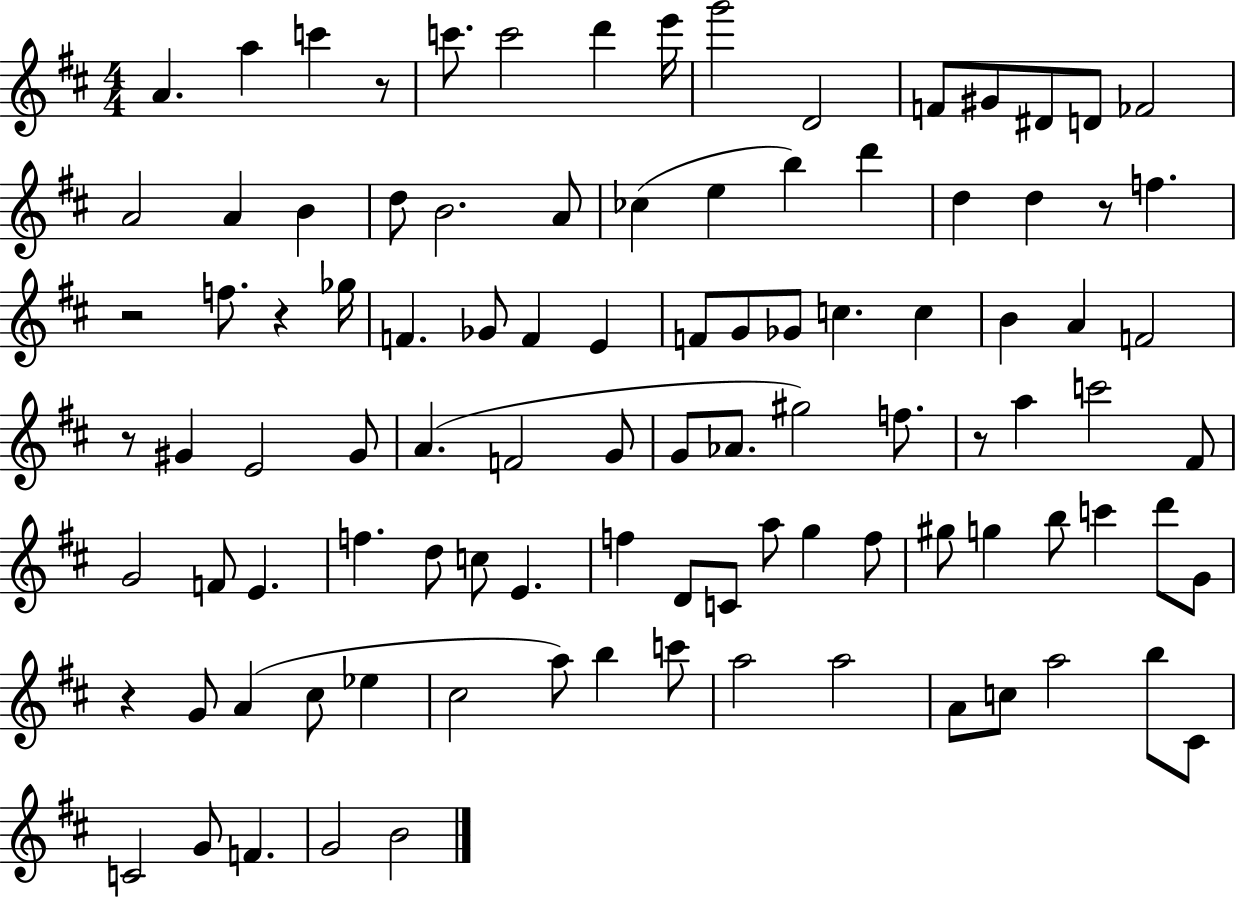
{
  \clef treble
  \numericTimeSignature
  \time 4/4
  \key d \major
  a'4. a''4 c'''4 r8 | c'''8. c'''2 d'''4 e'''16 | g'''2 d'2 | f'8 gis'8 dis'8 d'8 fes'2 | \break a'2 a'4 b'4 | d''8 b'2. a'8 | ces''4( e''4 b''4) d'''4 | d''4 d''4 r8 f''4. | \break r2 f''8. r4 ges''16 | f'4. ges'8 f'4 e'4 | f'8 g'8 ges'8 c''4. c''4 | b'4 a'4 f'2 | \break r8 gis'4 e'2 gis'8 | a'4.( f'2 g'8 | g'8 aes'8. gis''2) f''8. | r8 a''4 c'''2 fis'8 | \break g'2 f'8 e'4. | f''4. d''8 c''8 e'4. | f''4 d'8 c'8 a''8 g''4 f''8 | gis''8 g''4 b''8 c'''4 d'''8 g'8 | \break r4 g'8 a'4( cis''8 ees''4 | cis''2 a''8) b''4 c'''8 | a''2 a''2 | a'8 c''8 a''2 b''8 cis'8 | \break c'2 g'8 f'4. | g'2 b'2 | \bar "|."
}